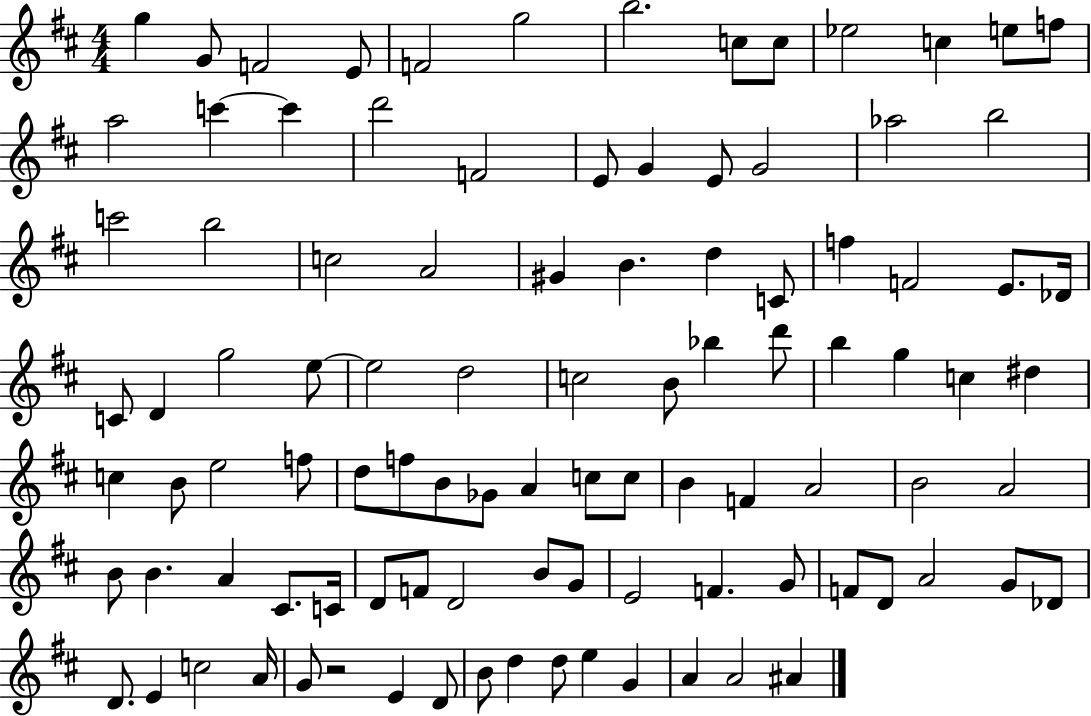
{
  \clef treble
  \numericTimeSignature
  \time 4/4
  \key d \major
  g''4 g'8 f'2 e'8 | f'2 g''2 | b''2. c''8 c''8 | ees''2 c''4 e''8 f''8 | \break a''2 c'''4~ c'''4 | d'''2 f'2 | e'8 g'4 e'8 g'2 | aes''2 b''2 | \break c'''2 b''2 | c''2 a'2 | gis'4 b'4. d''4 c'8 | f''4 f'2 e'8. des'16 | \break c'8 d'4 g''2 e''8~ | e''2 d''2 | c''2 b'8 bes''4 d'''8 | b''4 g''4 c''4 dis''4 | \break c''4 b'8 e''2 f''8 | d''8 f''8 b'8 ges'8 a'4 c''8 c''8 | b'4 f'4 a'2 | b'2 a'2 | \break b'8 b'4. a'4 cis'8. c'16 | d'8 f'8 d'2 b'8 g'8 | e'2 f'4. g'8 | f'8 d'8 a'2 g'8 des'8 | \break d'8. e'4 c''2 a'16 | g'8 r2 e'4 d'8 | b'8 d''4 d''8 e''4 g'4 | a'4 a'2 ais'4 | \break \bar "|."
}